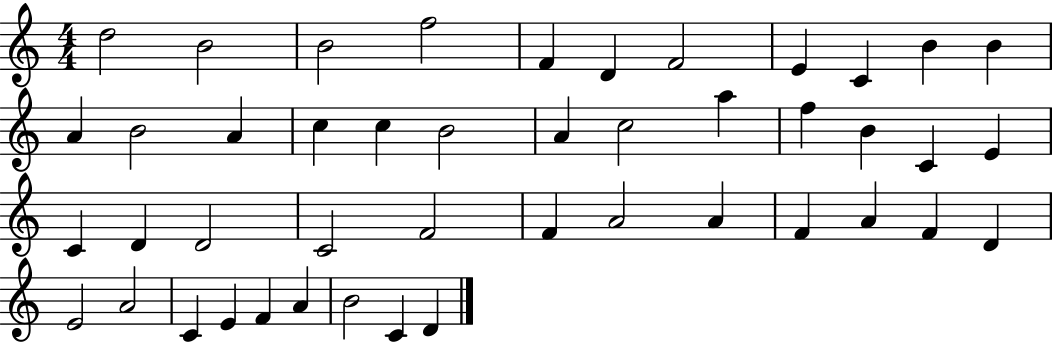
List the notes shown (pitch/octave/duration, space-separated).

D5/h B4/h B4/h F5/h F4/q D4/q F4/h E4/q C4/q B4/q B4/q A4/q B4/h A4/q C5/q C5/q B4/h A4/q C5/h A5/q F5/q B4/q C4/q E4/q C4/q D4/q D4/h C4/h F4/h F4/q A4/h A4/q F4/q A4/q F4/q D4/q E4/h A4/h C4/q E4/q F4/q A4/q B4/h C4/q D4/q